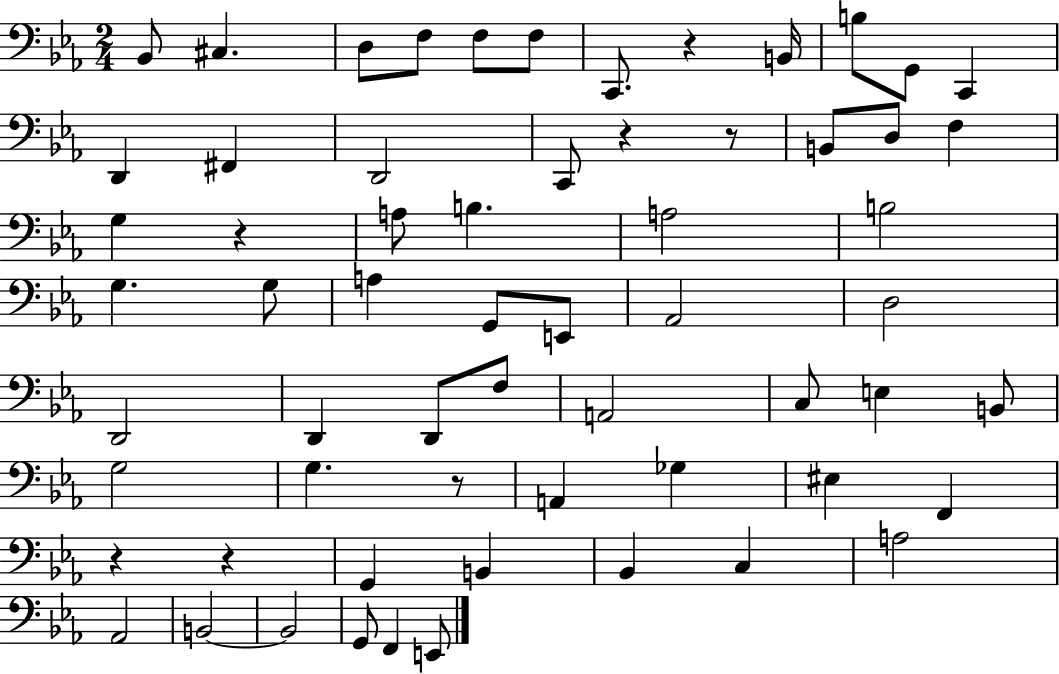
X:1
T:
M:2/4
L:1/8
K:Eb clef=bass
B,, ^C,3 | D, F, F, F, | C,,3/2 z2 =B,,/2 | =B, G,, C,,2 |
D,,2 ^F,,2 | D,,4 | C,, z2 z | =B,, D, F,2 |
G,2 z2 | =A, =B,3 | =A,4 | =B,4 |
G,3 G, | =A,2 G,, =E,, | A,,4 | D,4 |
D,,4 | D,,2 D,, F, | =A,,4 | C, =E,2 =B,, |
G,4 | G,3 z | =A,,2 _G,2 | ^E,2 F,,2 |
z2 z2 | G,,2 =B,,2 | B,,2 C,2 | =A,4 |
A,,4 | =B,,4- | =B,,4 | G,, F,,2 =E,, |]